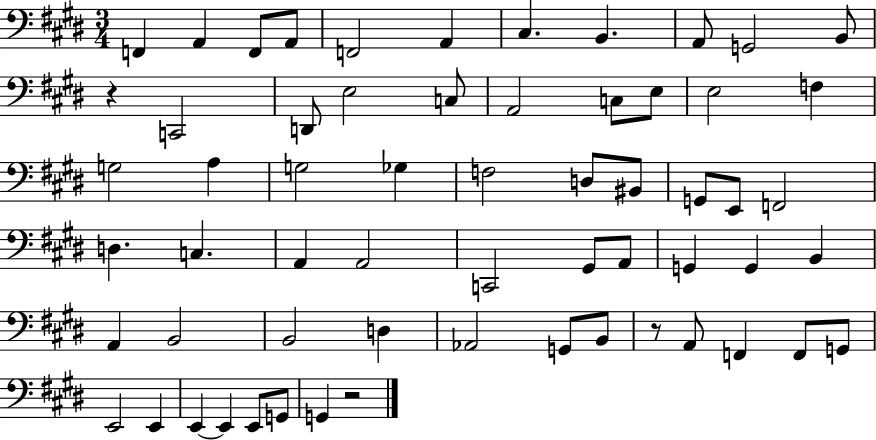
F2/q A2/q F2/e A2/e F2/h A2/q C#3/q. B2/q. A2/e G2/h B2/e R/q C2/h D2/e E3/h C3/e A2/h C3/e E3/e E3/h F3/q G3/h A3/q G3/h Gb3/q F3/h D3/e B#2/e G2/e E2/e F2/h D3/q. C3/q. A2/q A2/h C2/h G#2/e A2/e G2/q G2/q B2/q A2/q B2/h B2/h D3/q Ab2/h G2/e B2/e R/e A2/e F2/q F2/e G2/e E2/h E2/q E2/q E2/q E2/e G2/e G2/q R/h